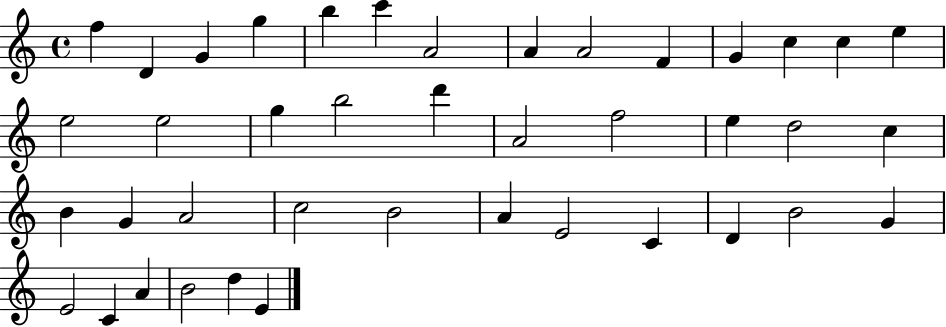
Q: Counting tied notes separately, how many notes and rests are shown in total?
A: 41